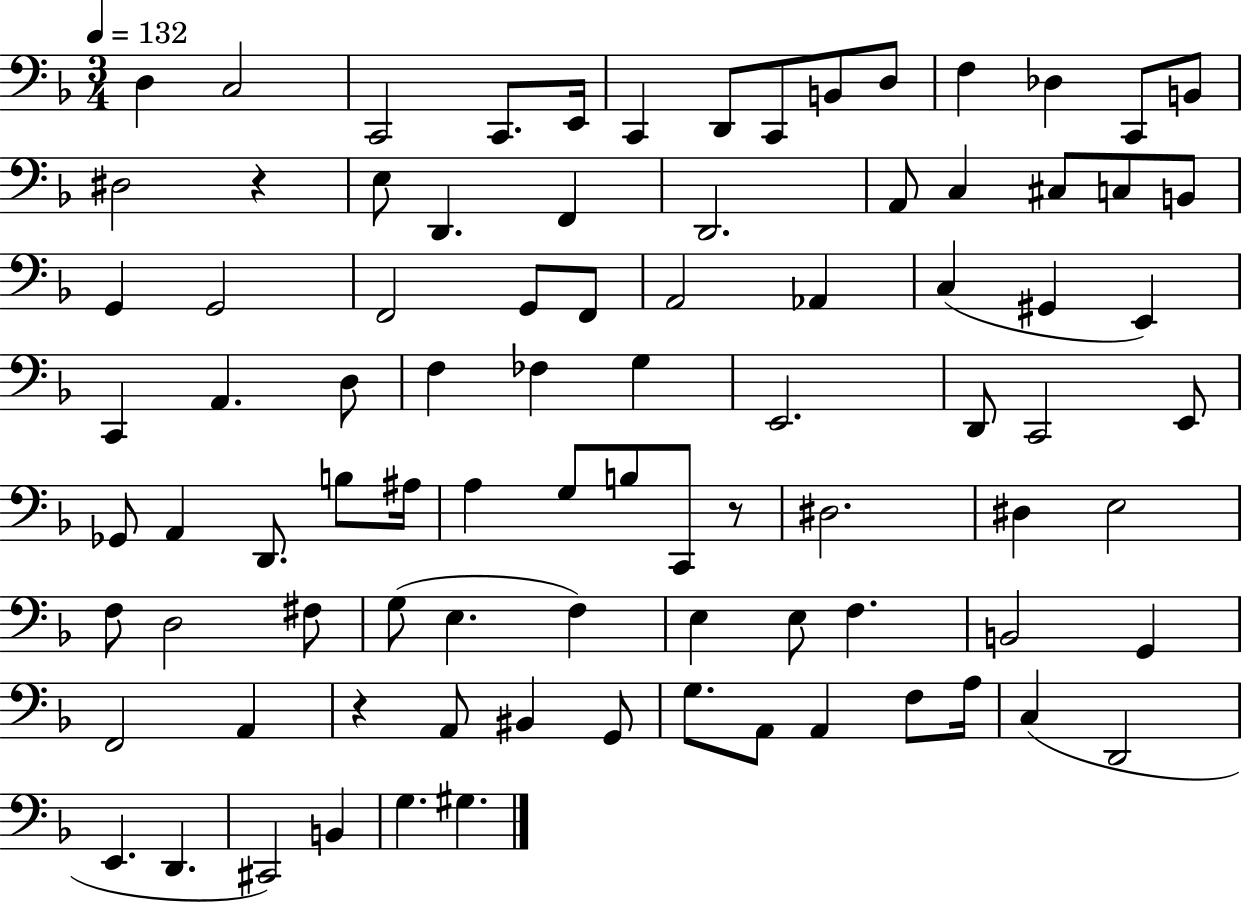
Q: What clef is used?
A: bass